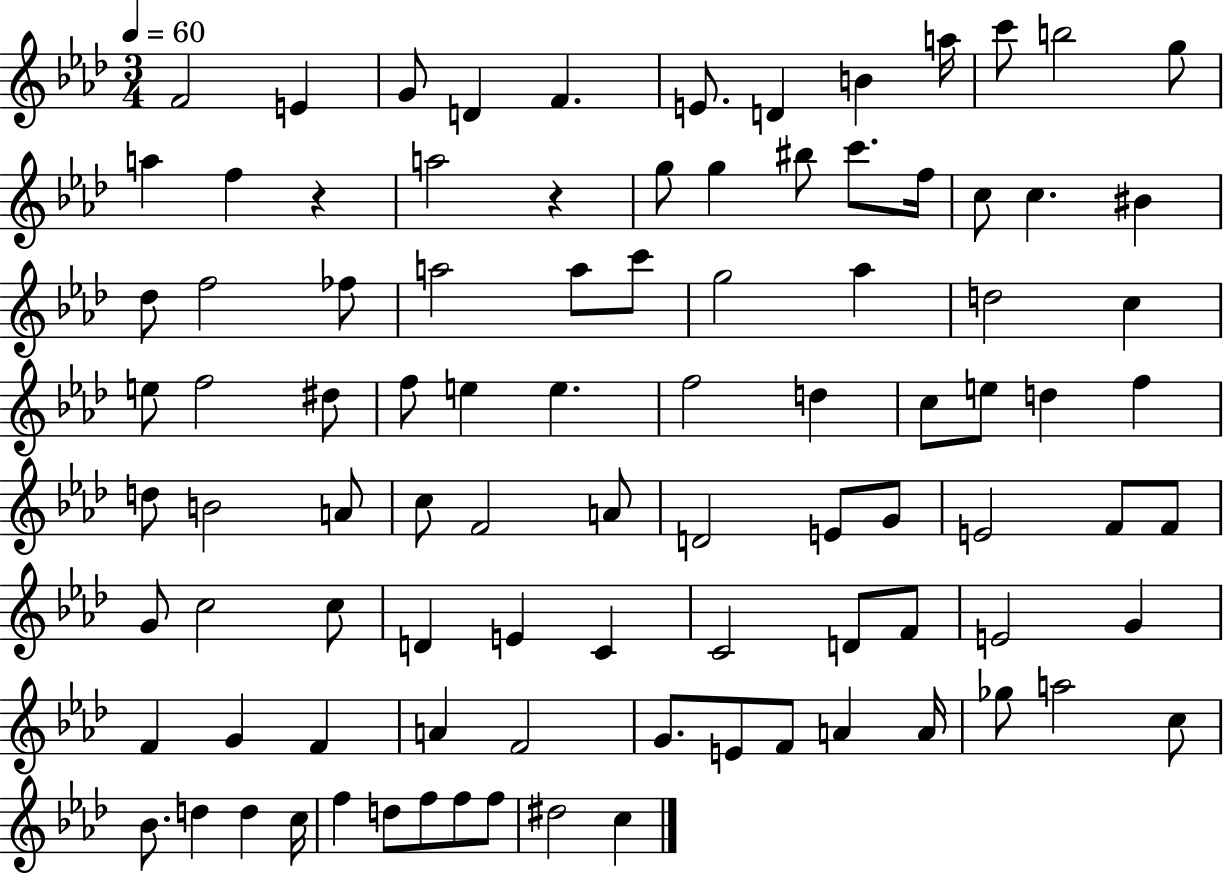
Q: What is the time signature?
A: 3/4